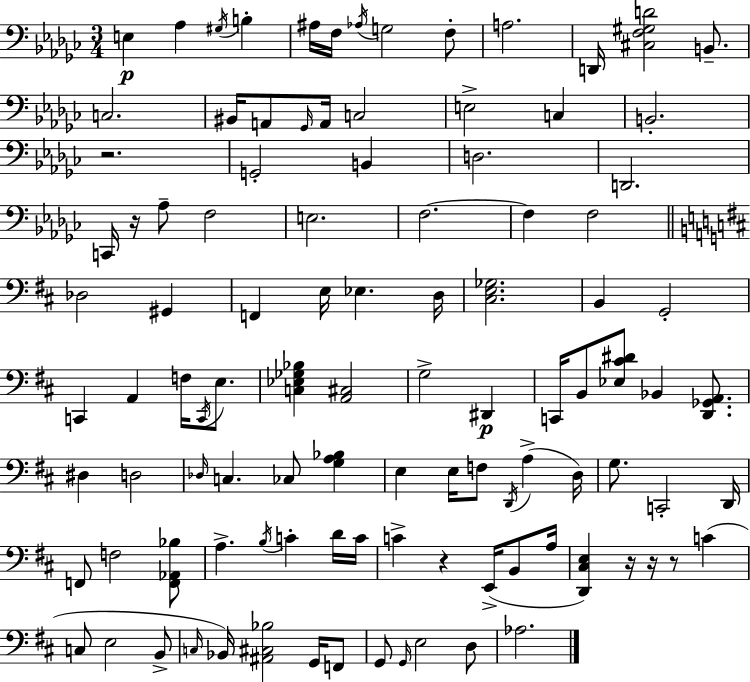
{
  \clef bass
  \numericTimeSignature
  \time 3/4
  \key ees \minor
  e4\p aes4 \acciaccatura { gis16 } b4-. | ais16 f16 \acciaccatura { aes16 } g2 f8-. | a2. | d,16 <cis f gis d'>2 b,8.-- | \break c2. | bis,16 a,8 \grace { ges,16 } a,16 c2 | e2-> c4 | b,2.-. | \break r2. | g,2-. b,4 | d2. | d,2. | \break c,16 r16 aes8-- f2 | e2. | f2.~ | f4 f2 | \break \bar "||" \break \key b \minor des2 gis,4 | f,4 e16 ees4. d16 | <cis e ges>2. | b,4 g,2-. | \break c,4 a,4 f16 \acciaccatura { c,16 } e8. | <c ees ges bes>4 <a, cis>2 | g2-> dis,4\p | c,16 b,8 <ees cis' dis'>8 bes,4 <d, ges, a,>8. | \break dis4 d2 | \grace { des16 } c4. ces8 <g a bes>4 | e4 e16 f8 \acciaccatura { d,16 }( a4-> d16) | g8. c,2-. d,16 | \break f,8 f2 <f, aes, bes>8 | a4.-> \acciaccatura { b16 } c'4-. d'16 c'16 | c'4-> r4 e,16->( b,8 a16 | <d, cis e>4) r16 r16 r8 c'4( | \break c8 e2 b,8-> | \grace { c16 } bes,16) <ais, cis bes>2 g,16 f,8 | g,8 \grace { g,16 } e2 d8 | aes2. | \break \bar "|."
}